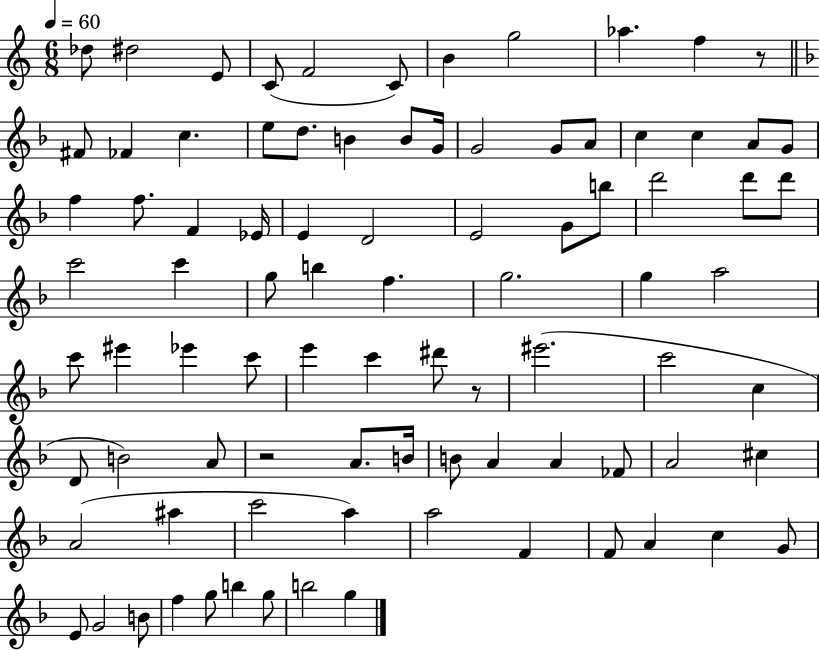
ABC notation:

X:1
T:
M:6/8
L:1/8
Q:1/4=60
K:C
_d ^d4 E | (C F4 C) | B2 g4 | _a3 f2 z ||
K:F
^F _F2 c3 | e d3/2 =B2 =B G/2 | G4 G A | c2 c2 A G |
f2 f3/2 F2 _E/2 | E2 D4 | E4 G =b | d'4 d' d' |
c'4 c'2 | g =b2 f3 | g6 | g2 a4 |
c' ^e'2 _e'2 c' | e'2 c'2 ^d' z | (^e'6 | c'4 c2 |
D =B4) A | z4 A3/2 =B/2 | =B A2 A2 _F | A4 ^c2 |
(A4 ^a2 | c'4 a2) | a4 F2 | F A2 c2 G |
E G4 =B | f2 g =b2 g | =b4 g2 |]